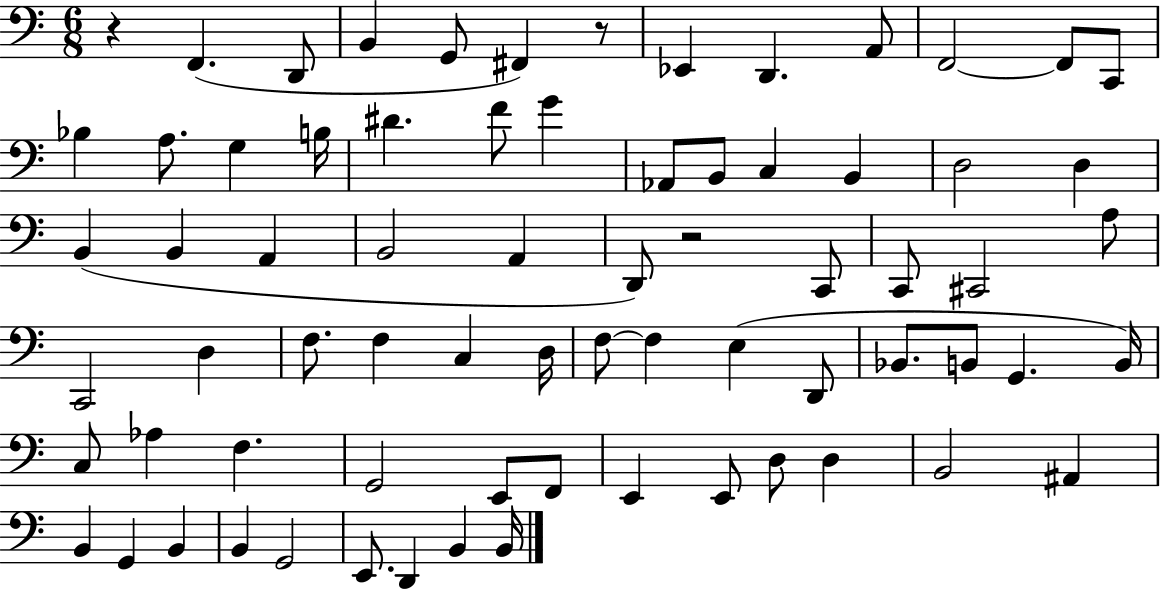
R/q F2/q. D2/e B2/q G2/e F#2/q R/e Eb2/q D2/q. A2/e F2/h F2/e C2/e Bb3/q A3/e. G3/q B3/s D#4/q. F4/e G4/q Ab2/e B2/e C3/q B2/q D3/h D3/q B2/q B2/q A2/q B2/h A2/q D2/e R/h C2/e C2/e C#2/h A3/e C2/h D3/q F3/e. F3/q C3/q D3/s F3/e F3/q E3/q D2/e Bb2/e. B2/e G2/q. B2/s C3/e Ab3/q F3/q. G2/h E2/e F2/e E2/q E2/e D3/e D3/q B2/h A#2/q B2/q G2/q B2/q B2/q G2/h E2/e. D2/q B2/q B2/s